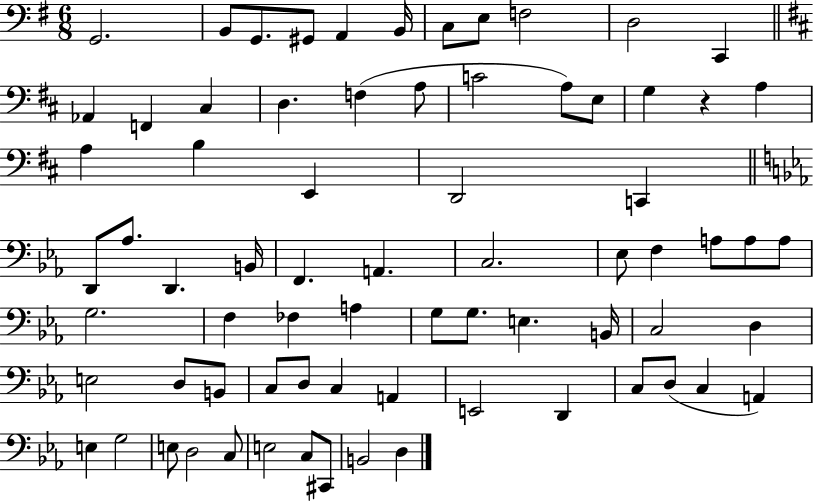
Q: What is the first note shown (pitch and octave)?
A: G2